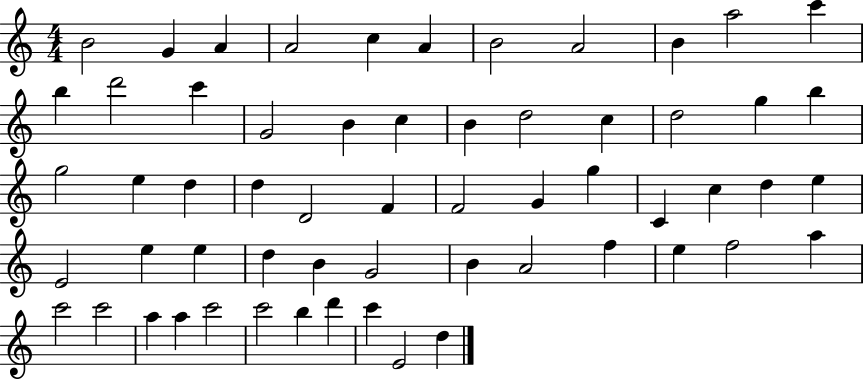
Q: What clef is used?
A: treble